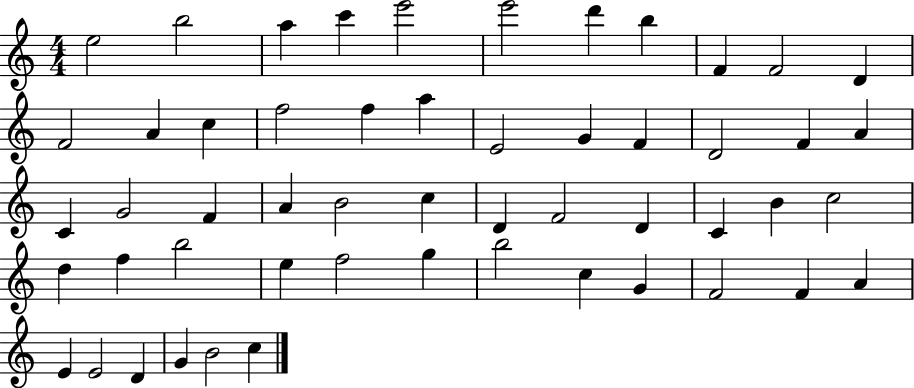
E5/h B5/h A5/q C6/q E6/h E6/h D6/q B5/q F4/q F4/h D4/q F4/h A4/q C5/q F5/h F5/q A5/q E4/h G4/q F4/q D4/h F4/q A4/q C4/q G4/h F4/q A4/q B4/h C5/q D4/q F4/h D4/q C4/q B4/q C5/h D5/q F5/q B5/h E5/q F5/h G5/q B5/h C5/q G4/q F4/h F4/q A4/q E4/q E4/h D4/q G4/q B4/h C5/q